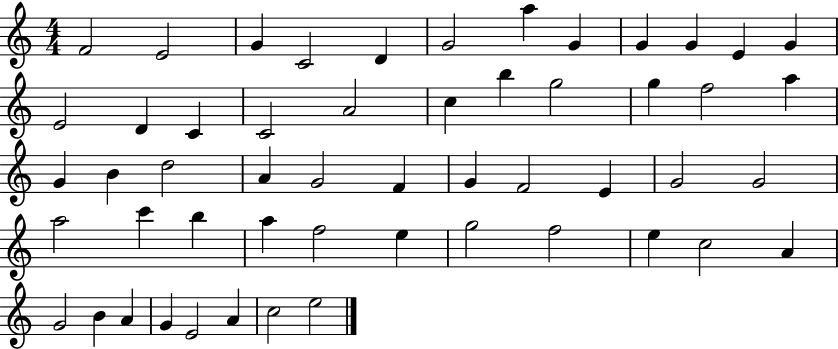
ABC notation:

X:1
T:
M:4/4
L:1/8
K:C
F4 E4 | G2 C4 D2 | G4 a2 G2 | G2 G2 E2 G2 |
E4 D2 C2 | C4 A4 | c2 b2 g4 | g2 f4 a2 |
G2 B2 d4 | A2 G4 F2 | G2 F4 E2 | G4 G4 |
a4 c'2 b2 | a2 f4 e2 | g4 f4 | e2 c4 A2 |
G4 B2 A2 | G2 E4 A2 | c4 e4 |]